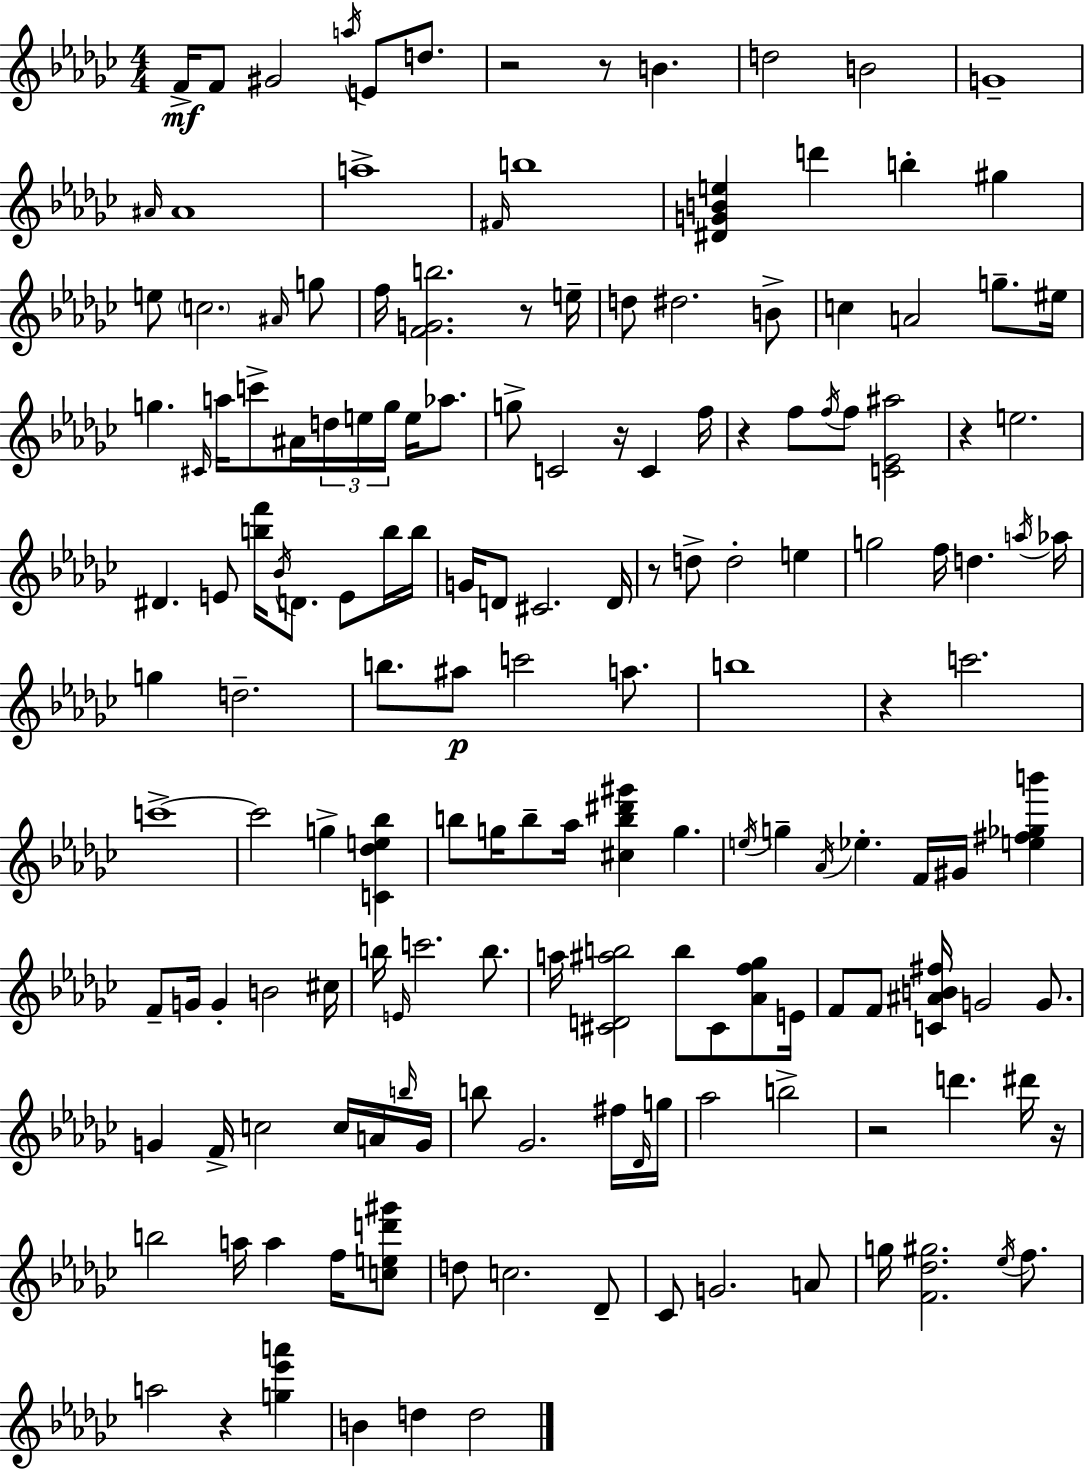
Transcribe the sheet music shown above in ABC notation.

X:1
T:
M:4/4
L:1/8
K:Ebm
!mf!!accent!F/2 F ^G4 {/=a/2} =E =d3/2 | z4 z =B3 | =d4 =B4 | !tenuto!=G8 |
{^A/2} ^A8 | !accent!=a8 | {^F/2} =b8 | [^D=G=B=e]2 =d'2 .=b2 ^g2 |
=e =c6 {^A/2} =g | f/2 [F=G=b]6 z !tenuto!=e/2 | =d ^d6 !accent!=B | =c2 =A4 !tenuto!=g3/2 ^e/2 |
=g3 {^C/2} =a/2 !accent!=c' ^A/2 (3=d/2 =e/2 =g/2 =e/2 _a3/2 | !accent!=g =C4 z/2 =C2 f/2 | z2 f {/f/2} f [=CE^a]4 | z2 =e6 |
^D3 =E [=bf']/2 {/_B/2} =D3/2 =E =b/2 =b/2 | =G/2 =D ^C6 =D/2 | z !accent!=d .=d4 =e2 | =g4 f/2 =d3 {/=a/2} _a/2 |
=g2 !tenuto!=d6 | =b3/2 !p!^a =c'4 =a3/2 | =b8 | z2 =c'6 |
!accent!=c'8- | =c'4 !accent!=g2 [=Cd=eb]2 | =b =g/2 !tenuto!=b a/2 [^c=b^d'^g']2 =g3 | {/=e/2} !tenuto!=g2 {/A/2} ._e3 F/2 ^G/2 [=e^f_g=b']2 |
!tenuto!F =G/2 .=G2 =B4 ^c/2 | =b/2 {=E/2} =c'6 =b3/2 | =a/2 [^C=D^a=b]4 =b ^C [_Afg] =E/2 | F F [=C^A=B^f]/2 =G4 =G3/2 |
=G2 !accent!F/2 =c4 =c/2 =A/2 {=b/2} =G/2 | =b G6 ^f/2 {D/2} =g/2 | a4 !accent!=b4 | z4 =d'3 ^d'/2 z/2 |
=b4 =a/2 =a2 f/2 [=c=e=d'^g'] | =d =c6 !tenuto!_D | C =G6 =A | =g/2 [Fd^g]6 {/e/2} f3/2 |
=a4 z2 [=ge'=a']2 | =B2 =d2 =d4 |]